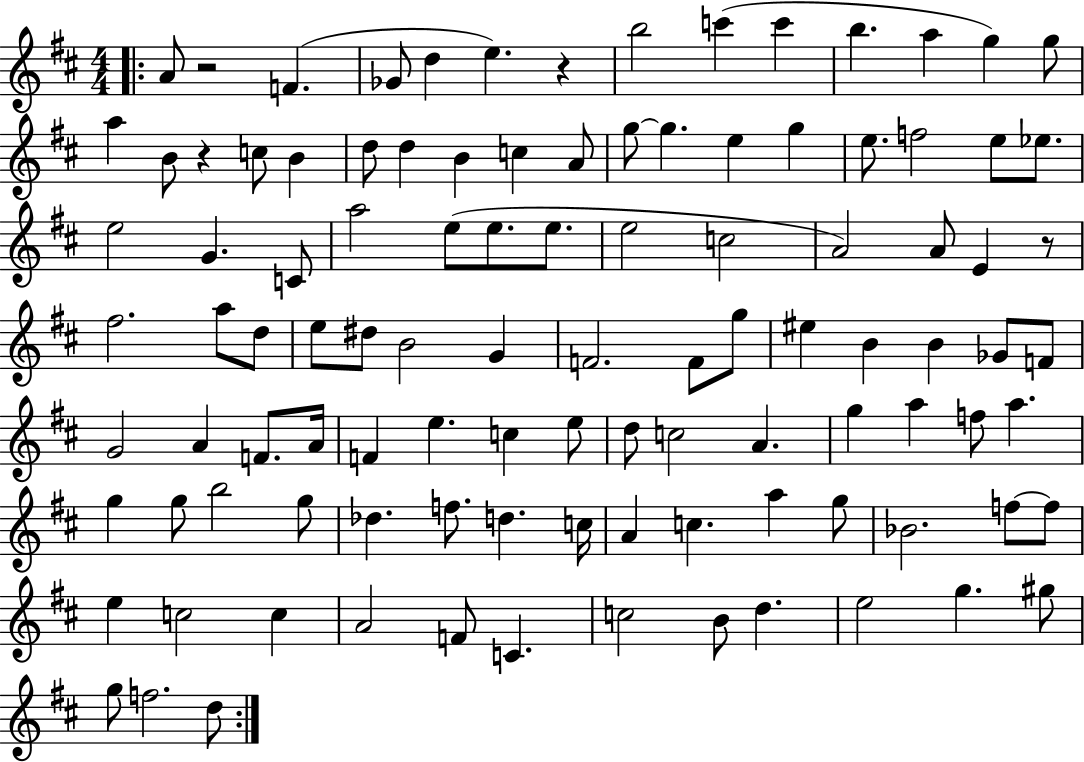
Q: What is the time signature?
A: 4/4